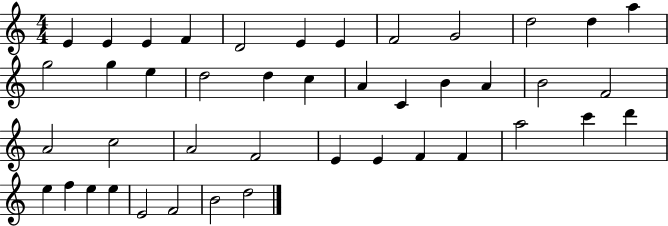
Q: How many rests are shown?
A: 0